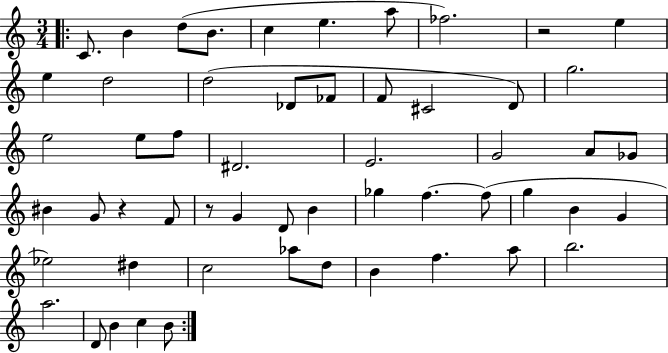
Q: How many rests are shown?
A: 3